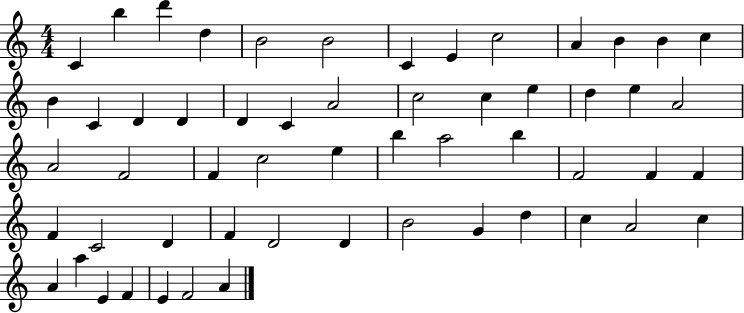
{
  \clef treble
  \numericTimeSignature
  \time 4/4
  \key c \major
  c'4 b''4 d'''4 d''4 | b'2 b'2 | c'4 e'4 c''2 | a'4 b'4 b'4 c''4 | \break b'4 c'4 d'4 d'4 | d'4 c'4 a'2 | c''2 c''4 e''4 | d''4 e''4 a'2 | \break a'2 f'2 | f'4 c''2 e''4 | b''4 a''2 b''4 | f'2 f'4 f'4 | \break f'4 c'2 d'4 | f'4 d'2 d'4 | b'2 g'4 d''4 | c''4 a'2 c''4 | \break a'4 a''4 e'4 f'4 | e'4 f'2 a'4 | \bar "|."
}